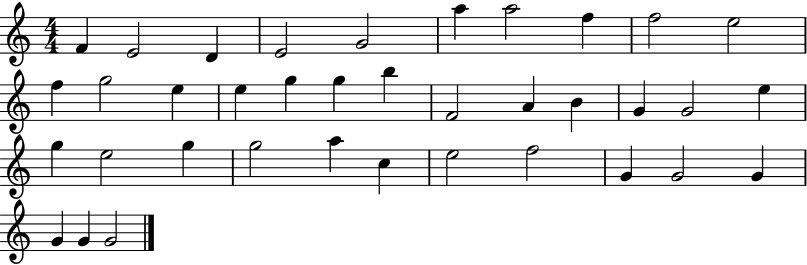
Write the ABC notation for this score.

X:1
T:
M:4/4
L:1/8
K:C
F2 E4 D2 | E4 G4 | a2 a4 f2 | f4 e4 |
f2 g4 e2 | e2 g2 g2 b2 | F4 A2 B2 | G2 G4 e2 |
g2 e4 g2 | g4 a2 c2 | e4 f4 | G2 G4 G2 |
G2 G2 G4 |]